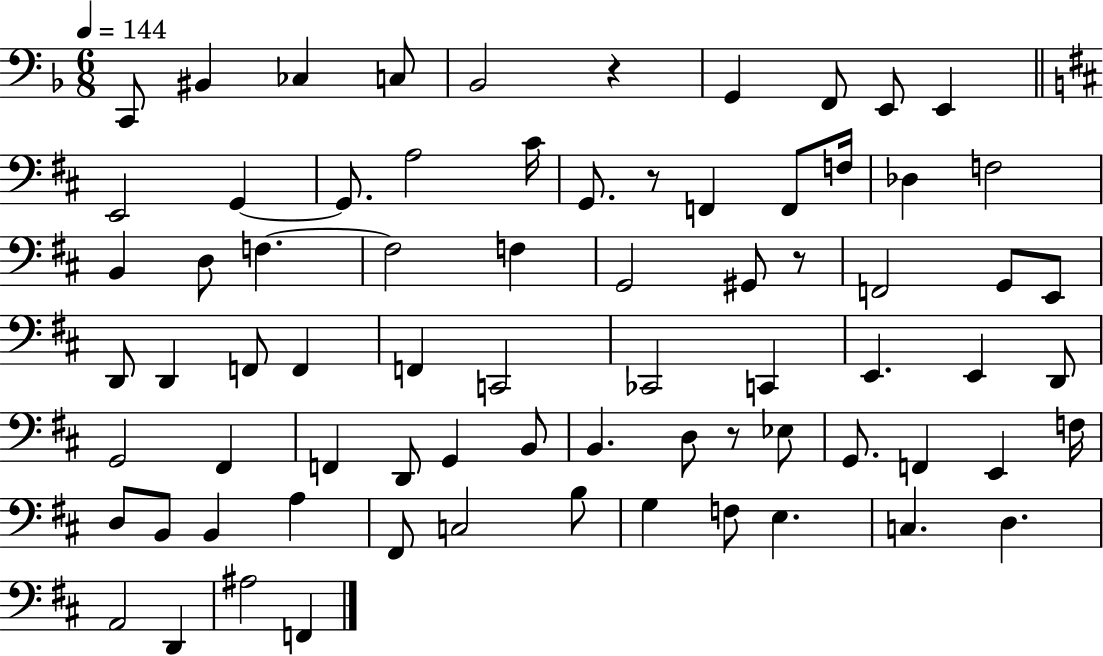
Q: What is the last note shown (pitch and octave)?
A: F2